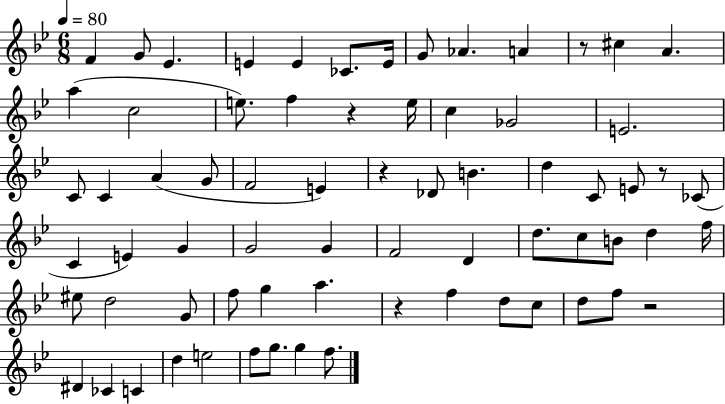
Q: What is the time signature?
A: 6/8